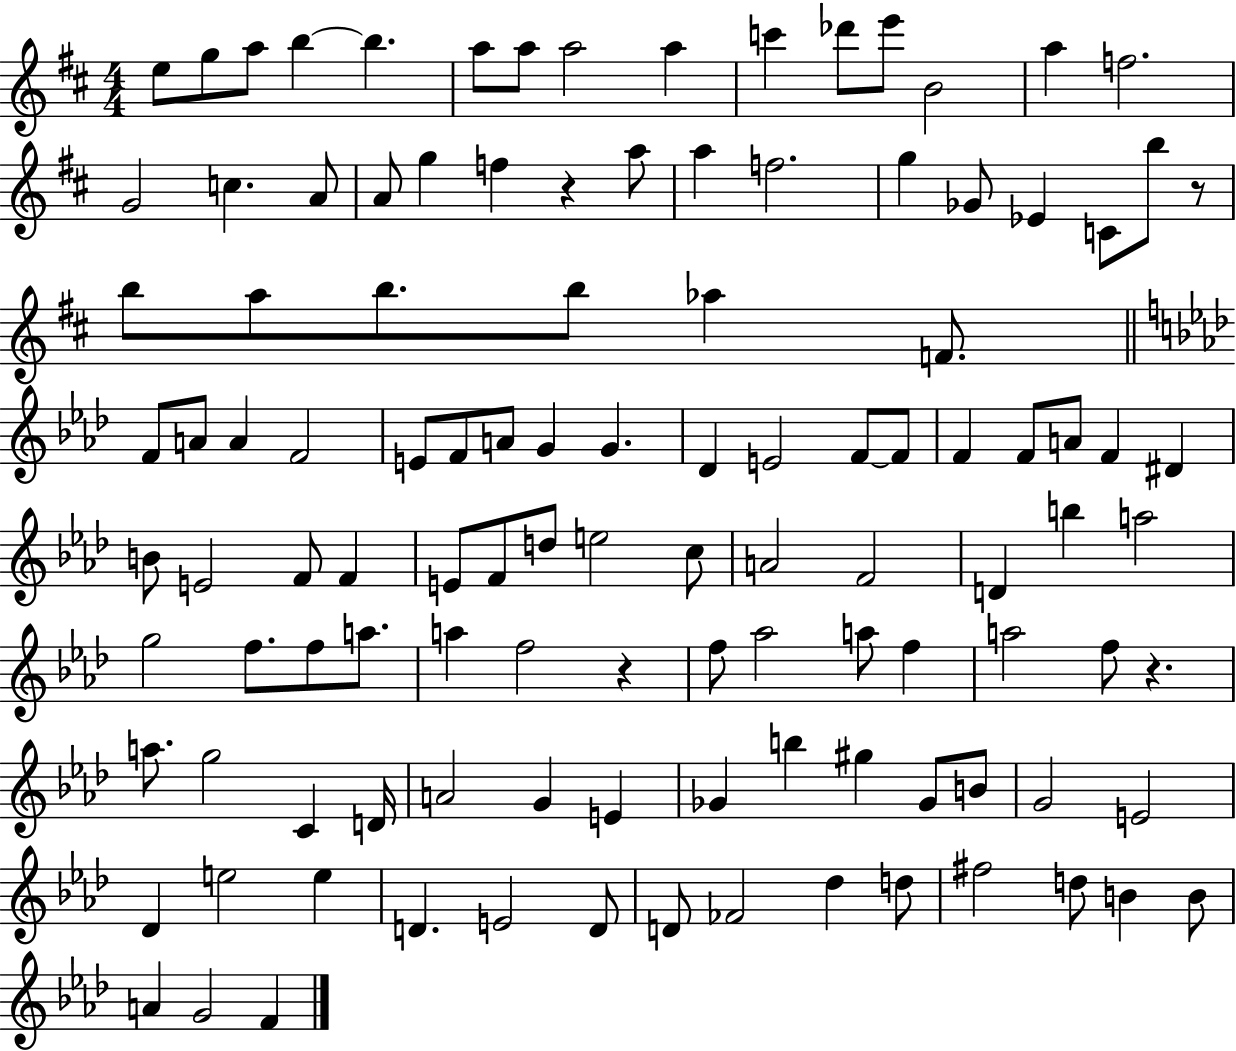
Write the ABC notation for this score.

X:1
T:
M:4/4
L:1/8
K:D
e g a b2- b3 | a a a4 a2 | =c'2 _d' e' B4 | a2 =f6 |
G4 =c3 A | A g2 =f2 z2 a | a2 =f6 | g2 _G _E2 =C b z |
b a b3/2 b _a2 =F3/2 ||
K:Ab
F =A =A2 F4 | =E F =A G2 G3 | D2 =E4 F- F | F2 F =A F2 ^D2 |
=B =E4 F F2 | =E F =d =e4 c | =A4 F4 | =D2 =b2 =a4 |
g4 f3/2 f =a3/2 | =a2 f4 z2 | f a4 =a f2 | =a4 f z3 |
=a3/2 g4 C2 =D/2 | =A4 G2 =E2 | _G2 =b2 ^g2 _G =B | G4 =E4 |
D2 =e4 =e2 | =D3 =E4 =D | =D _F4 _d2 =d | ^f4 =d =B2 =B |
=A2 G4 F2 |]